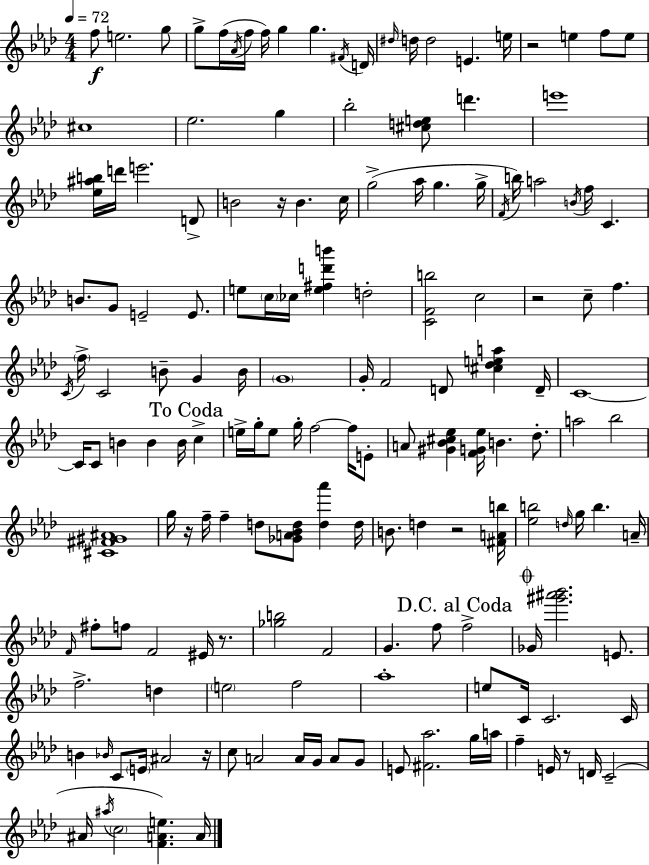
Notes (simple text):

F5/e E5/h. G5/e G5/e F5/s {Ab4/s} F5/s F5/s G5/q G5/q. {F#4/s} D4/s {D#5/s} D5/s D5/h E4/q. E5/s R/h E5/q F5/e E5/e C#5/w Eb5/h. G5/q Bb5/h [C#5,D5,E5]/e D6/q. E6/w [Eb5,A#5,B5]/s D6/s E6/h. D4/e B4/h R/s B4/q. C5/s G5/h Ab5/s G5/q. G5/s {F4/s} B5/s A5/h {B4/s} F5/s C4/q. B4/e. G4/e E4/h E4/e. E5/e C5/s Cb5/s [E5,F#5,D6,B6]/q D5/h [C4,F4,B5]/h C5/h R/h C5/e F5/q. {C4/s} F5/s C4/h B4/e G4/q B4/s G4/w G4/s F4/h D4/e [C#5,Db5,E5,A5]/q D4/s C4/w C4/s C4/e B4/q B4/q B4/s C5/q E5/s G5/s E5/e G5/s F5/h F5/s E4/e A4/e [G#4,Bb4,C#5,Eb5]/q [F4,G4,Eb5]/s B4/q. Db5/e. A5/h Bb5/h [C#4,F#4,G#4,A#4]/w G5/s R/s F5/s F5/q D5/e [Gb4,A4,Bb4,D5]/e [D5,Ab6]/q D5/s B4/e. D5/q R/h [F#4,A4,B5]/s [Eb5,B5]/h {D5/s} G5/s B5/q. A4/s {F4/s} F#5/e F5/e F4/h E#4/s R/e. [Gb5,B5]/h F4/h G4/q. F5/e F5/h Gb4/s [G#6,A#6,Bb6]/h. E4/e. F5/h. D5/q E5/h F5/h Ab5/w E5/e C4/s C4/h. C4/s B4/q {Bb4/s} C4/e E4/s A#4/h R/s C5/e A4/h A4/s G4/s A4/e G4/e E4/e [F#4,Ab5]/h. G5/s A5/s F5/q E4/s R/e D4/s C4/h A#4/s {A#5/s} C5/h [F4,A4,E5]/q. A4/s